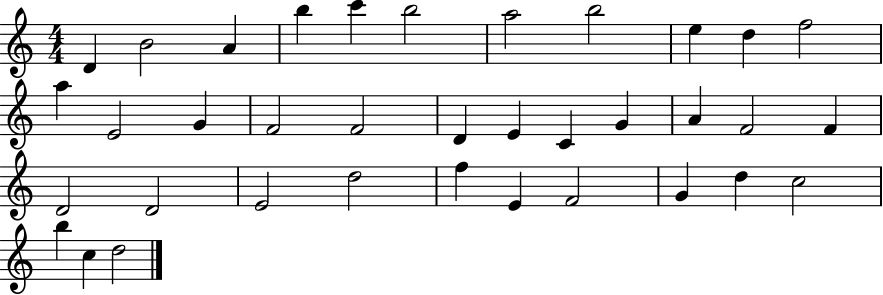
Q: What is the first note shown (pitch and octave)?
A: D4